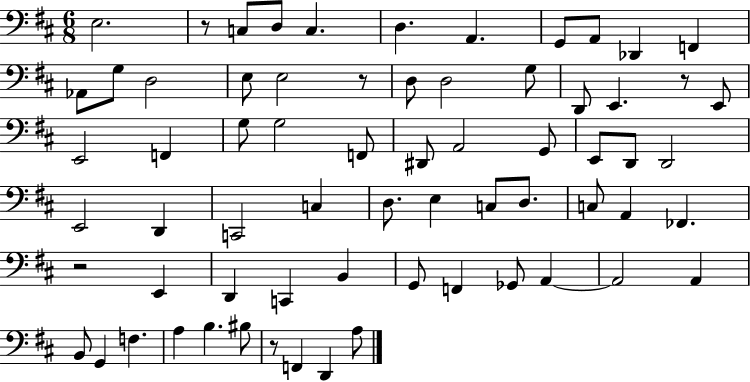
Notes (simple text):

E3/h. R/e C3/e D3/e C3/q. D3/q. A2/q. G2/e A2/e Db2/q F2/q Ab2/e G3/e D3/h E3/e E3/h R/e D3/e D3/h G3/e D2/e E2/q. R/e E2/e E2/h F2/q G3/e G3/h F2/e D#2/e A2/h G2/e E2/e D2/e D2/h E2/h D2/q C2/h C3/q D3/e. E3/q C3/e D3/e. C3/e A2/q Fb2/q. R/h E2/q D2/q C2/q B2/q G2/e F2/q Gb2/e A2/q A2/h A2/q B2/e G2/q F3/q. A3/q B3/q. B#3/e R/e F2/q D2/q A3/e